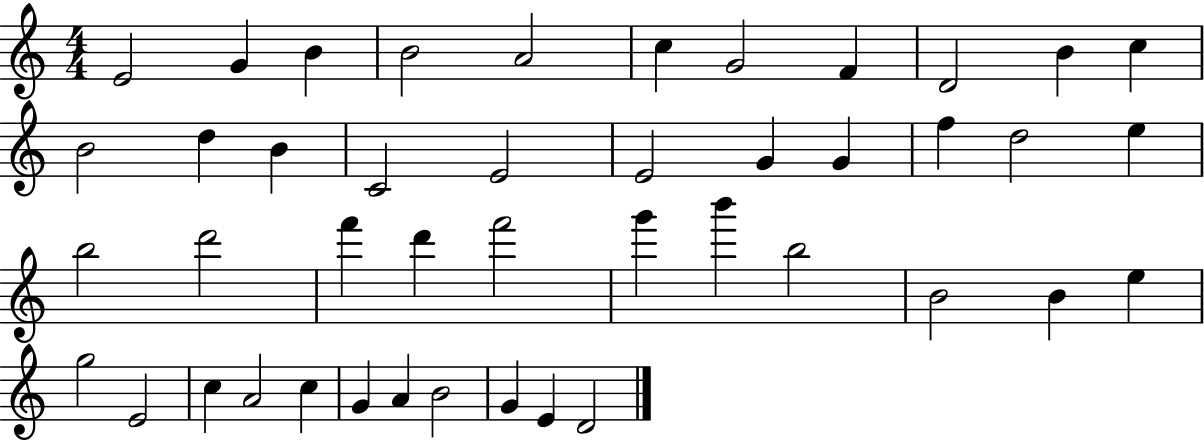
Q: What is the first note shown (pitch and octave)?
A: E4